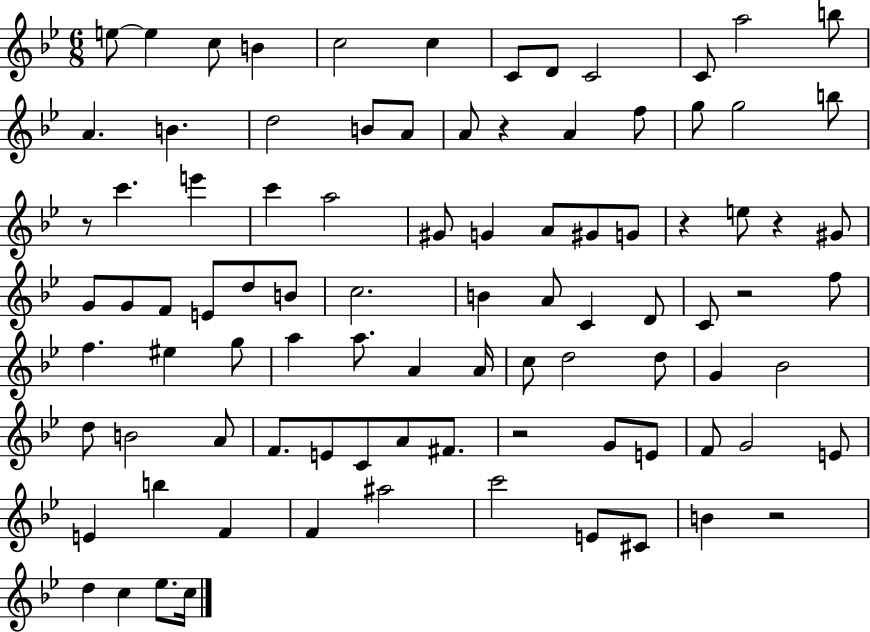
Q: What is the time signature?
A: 6/8